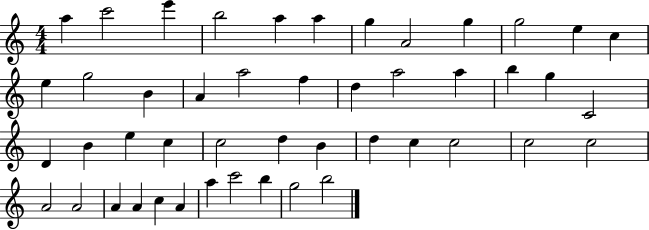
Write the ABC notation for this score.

X:1
T:
M:4/4
L:1/8
K:C
a2 c'4 e'2 | b4 a2 a2 | g2 A4 g2 | g4 e2 c2 |
e2 g4 B2 | A2 a4 f2 | d2 a4 a2 | b2 g2 C4 |
D2 B2 e2 c2 | c4 d2 B2 | d2 c2 c4 | c4 c4 |
A4 A4 | A2 A2 c2 A2 | a2 c'4 b2 | g4 b4 |]